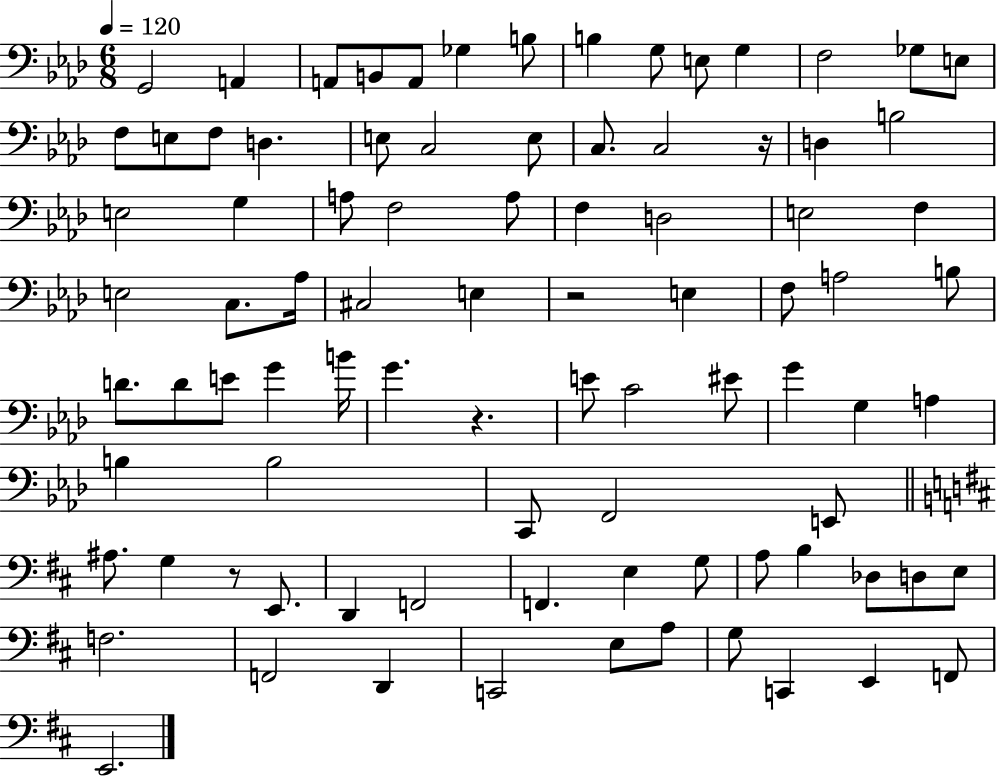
X:1
T:
M:6/8
L:1/8
Q:1/4=120
K:Ab clef=bass
G,,4 =A,,2 | =A,, =B,, =A,, _G,2 =B, | =B,2 G, =E, G,2 | F,4 _G, =E, |
F, =E, F, =D,3 | =E, C,4 =E, | C,3/2 C,4 z/2 | =D,2 =B,4 |
=E,4 G,2 | =A, F,4 =A, | F,2 =D,4 | =E,4 F,2 |
=E,4 C,3/2 A,/2 | ^C,4 =E,2 | z4 =E,2 | F, =A,4 =B, |
=D3/2 =D =E G2 =B/2 | G3 z3 | =E C4 ^E | G2 G,2 =A,2 |
=B,2 =B,4 | C,, F,,4 =E,, ||
K:Bm clef=bass
^A,3/2 G,2 z E,,3/2 | D,,2 =F,,4 | =F,,3 E,2 G, | A, B,2 _D, =D, E, |
=F,6 | =F,,4 D,,2 | =C,,4 E, A, | G, =C,,2 E,,2 =F,, |
E,,6 |]